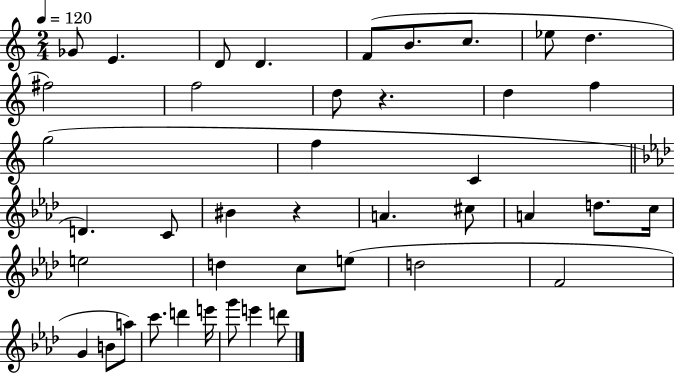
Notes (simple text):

Gb4/e E4/q. D4/e D4/q. F4/e B4/e. C5/e. Eb5/e D5/q. F#5/h F5/h D5/e R/q. D5/q F5/q G5/h F5/q C4/q D4/q. C4/e B#4/q R/q A4/q. C#5/e A4/q D5/e. C5/s E5/h D5/q C5/e E5/e D5/h F4/h G4/q B4/e A5/e C6/e. D6/q E6/s G6/e E6/q D6/e